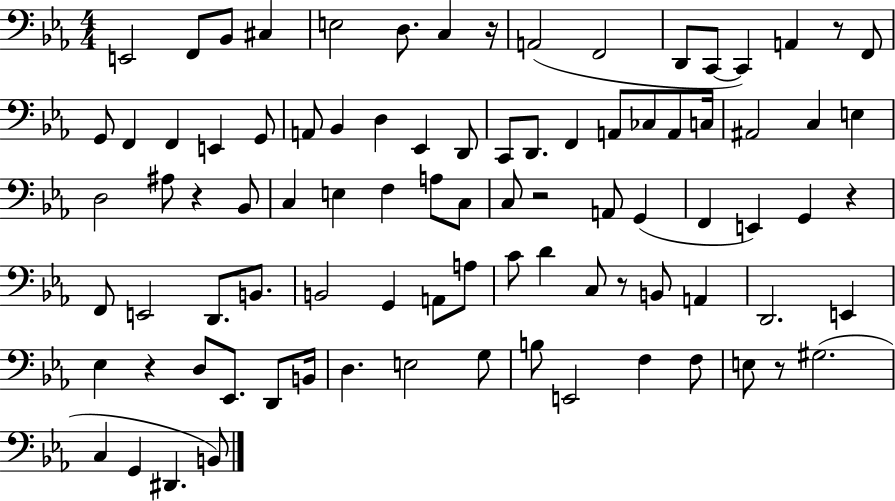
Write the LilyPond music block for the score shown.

{
  \clef bass
  \numericTimeSignature
  \time 4/4
  \key ees \major
  e,2 f,8 bes,8 cis4 | e2 d8. c4 r16 | a,2( f,2 | d,8 c,8~ c,4) a,4 r8 f,8 | \break g,8 f,4 f,4 e,4 g,8 | a,8 bes,4 d4 ees,4 d,8 | c,8 d,8. f,4 a,8 ces8 a,8 c16 | ais,2 c4 e4 | \break d2 ais8 r4 bes,8 | c4 e4 f4 a8 c8 | c8 r2 a,8 g,4( | f,4 e,4) g,4 r4 | \break f,8 e,2 d,8. b,8. | b,2 g,4 a,8 a8 | c'8 d'4 c8 r8 b,8 a,4 | d,2. e,4 | \break ees4 r4 d8 ees,8. d,8 b,16 | d4. e2 g8 | b8 e,2 f4 f8 | e8 r8 gis2.( | \break c4 g,4 dis,4. b,8) | \bar "|."
}